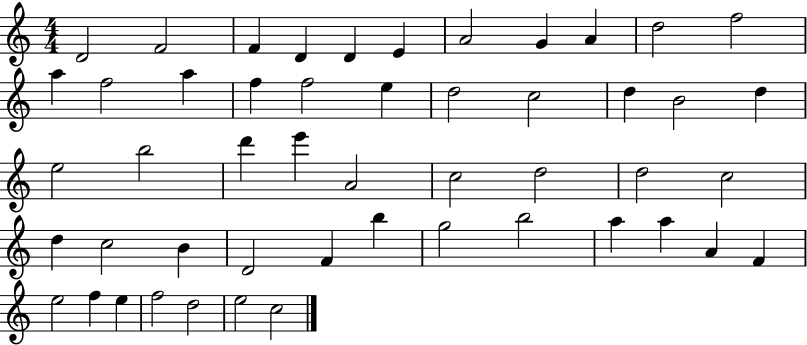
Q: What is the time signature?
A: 4/4